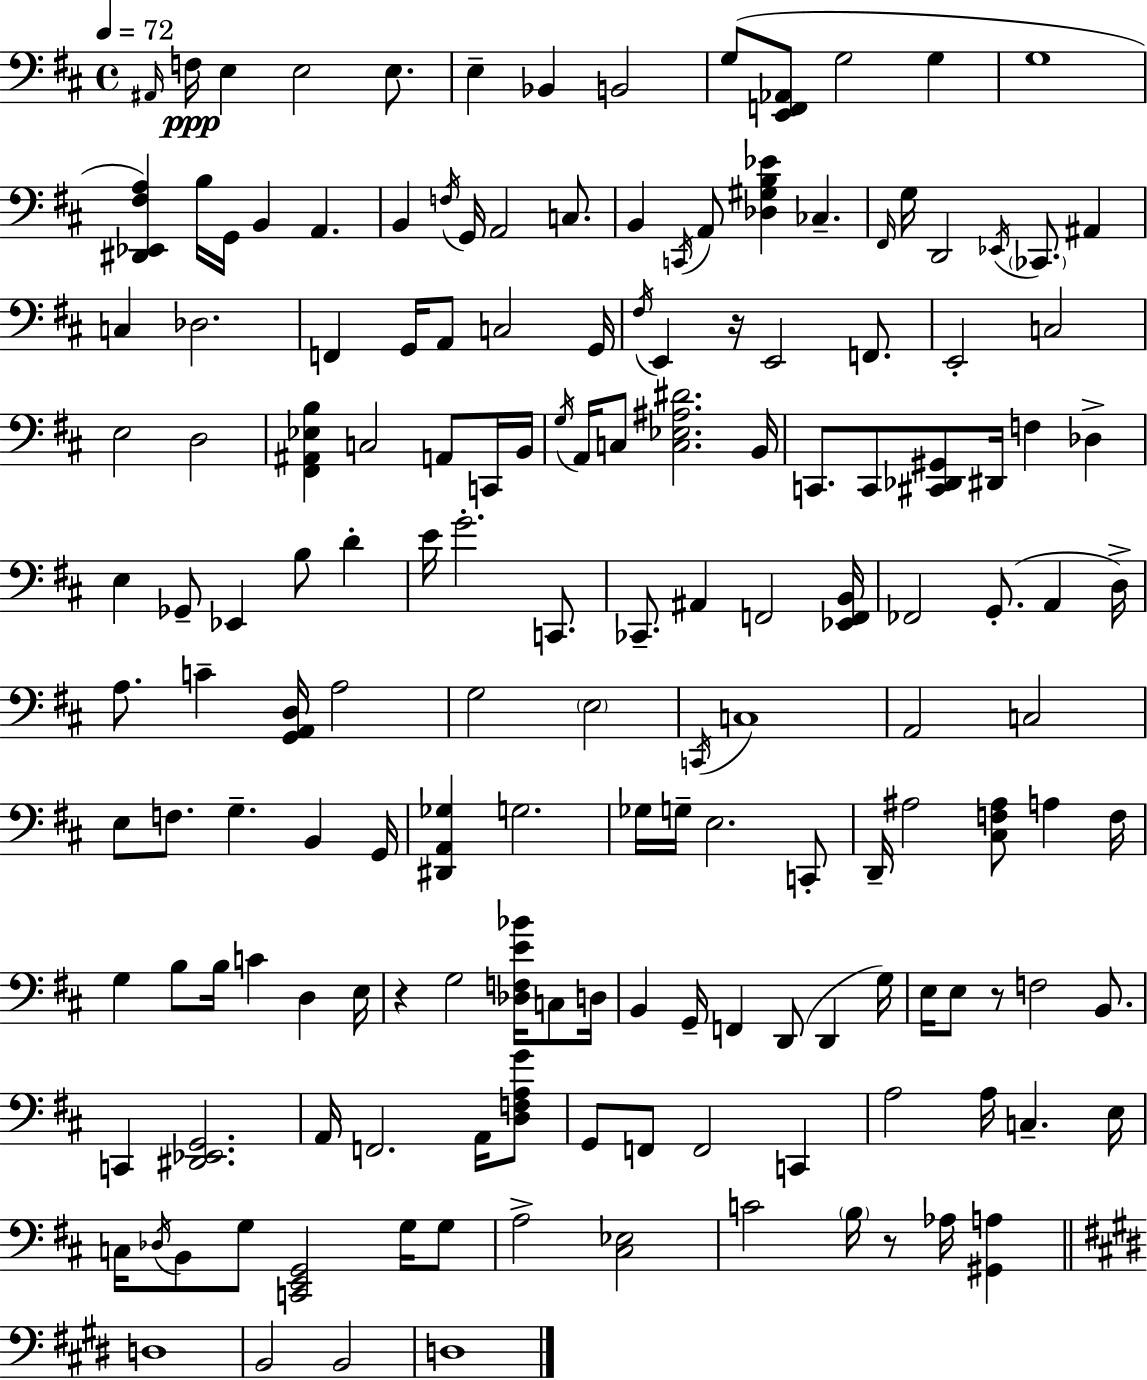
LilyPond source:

{
  \clef bass
  \time 4/4
  \defaultTimeSignature
  \key d \major
  \tempo 4 = 72
  \grace { ais,16 }\ppp f16 e4 e2 e8. | e4-- bes,4 b,2 | g8( <e, f, aes,>8 g2 g4 | g1 | \break <dis, ees, fis a>4) b16 g,16 b,4 a,4. | b,4 \acciaccatura { f16 } g,16 a,2 c8. | b,4 \acciaccatura { c,16 } a,8 <des gis b ees'>4 ces4.-- | \grace { fis,16 } g16 d,2 \acciaccatura { ees,16 } \parenthesize ces,8. ais,4 | \break c4 des2. | f,4 g,16 a,8 c2 g,16 | \acciaccatura { fis16 } e,4 r16 e,2 f,8. | e,2-. c2 | \break e2 d2 | <fis, ais, ees b>4 c2 a,8 c,16 b,16 | \acciaccatura { g16 } a,16 c8 <c ees ais dis'>2. b,16 | c,8. c,8 <cis, des, gis,>8 dis,16 f4 des4-> | \break e4 ges,8-- ees,4 b8 d'4-. | e'16 g'2.-. c,8. | ces,8.-- ais,4 f,2 <ees, f, b,>16 | fes,2 g,8.-.( a,4 d16->) | \break a8. c'4-- <g, a, d>16 a2 | g2 \parenthesize e2 | \acciaccatura { c,16 } c1 | a,2 c2 | \break e8 f8. g4.-- b,4 g,16 | <dis, a, ges>4 g2. | ges16 g16-- e2. c,8-. | d,16-- ais2 <cis f ais>8 a4 f16 | \break g4 b8 b16 c'4 d4 e16 | r4 g2 <des f e' bes'>16 c8 d16 | b,4 g,16-- f,4 d,8( d,4 g16) | e16 e8 r8 f2 b,8. | \break c,4 <dis, ees, g,>2. | a,16 f,2. a,16 <d f a g'>8 | g,8 f,8 f,2 c,4 | a2 a16 c4.-- e16 | \break c16 \acciaccatura { des16 } b,8 g8 <c, e, g,>2 g16 g8 | a2-> <cis ees>2 | c'2 \parenthesize b16 r8 aes16 <gis, a>4 | \bar "||" \break \key e \major d1 | b,2 b,2 | d1 | \bar "|."
}